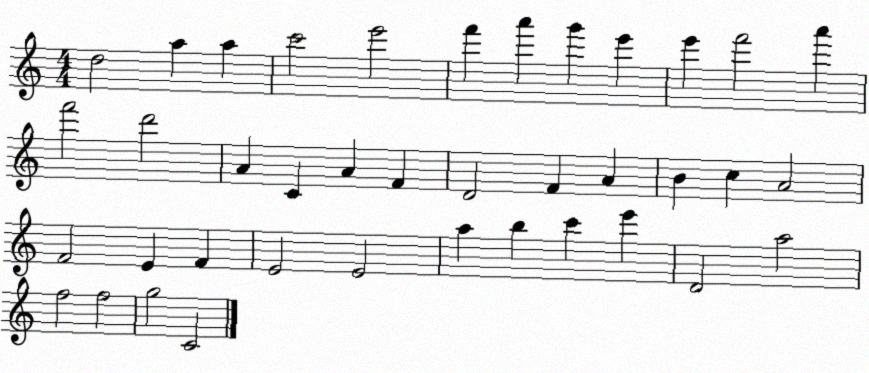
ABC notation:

X:1
T:
M:4/4
L:1/8
K:C
d4 a2 a2 | c'4 e'4 | f'2 a'2 g'2 e'2 | e'2 f'4 a'2 |
f'4 d'4 | A2 C2 A2 F2 | D4 F2 A2 | B2 c2 A4 |
F4 E2 F2 | E4 E4 | a2 b2 c'2 e'2 | D4 a4 |
f4 f4 | g4 C4 |]